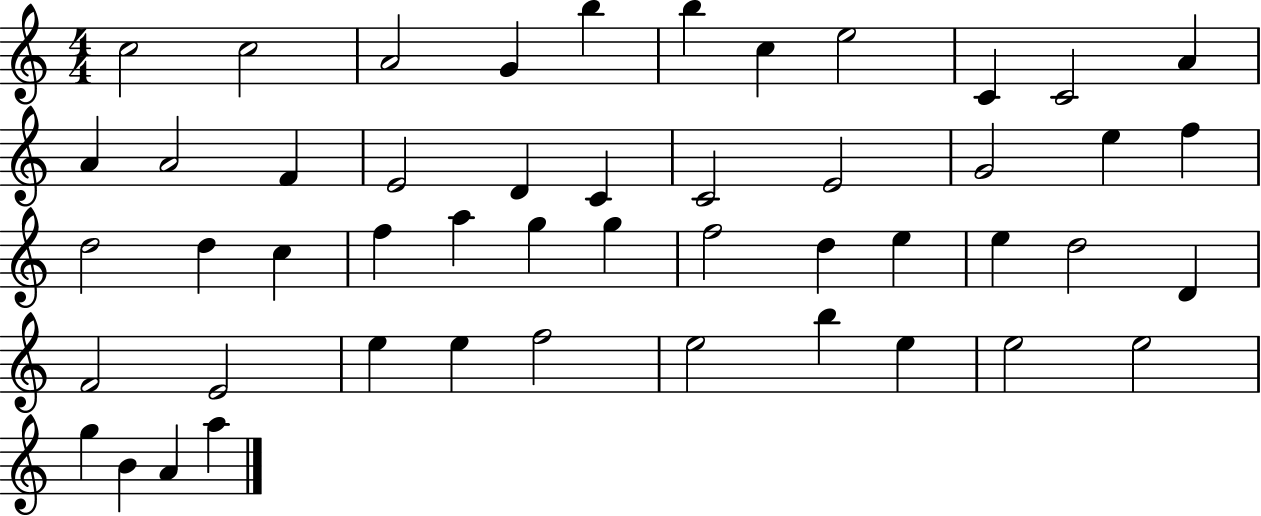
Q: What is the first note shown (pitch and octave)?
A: C5